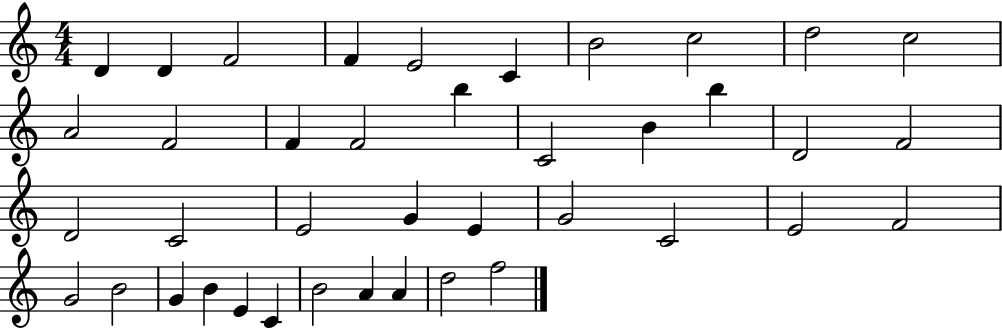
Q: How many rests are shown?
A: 0